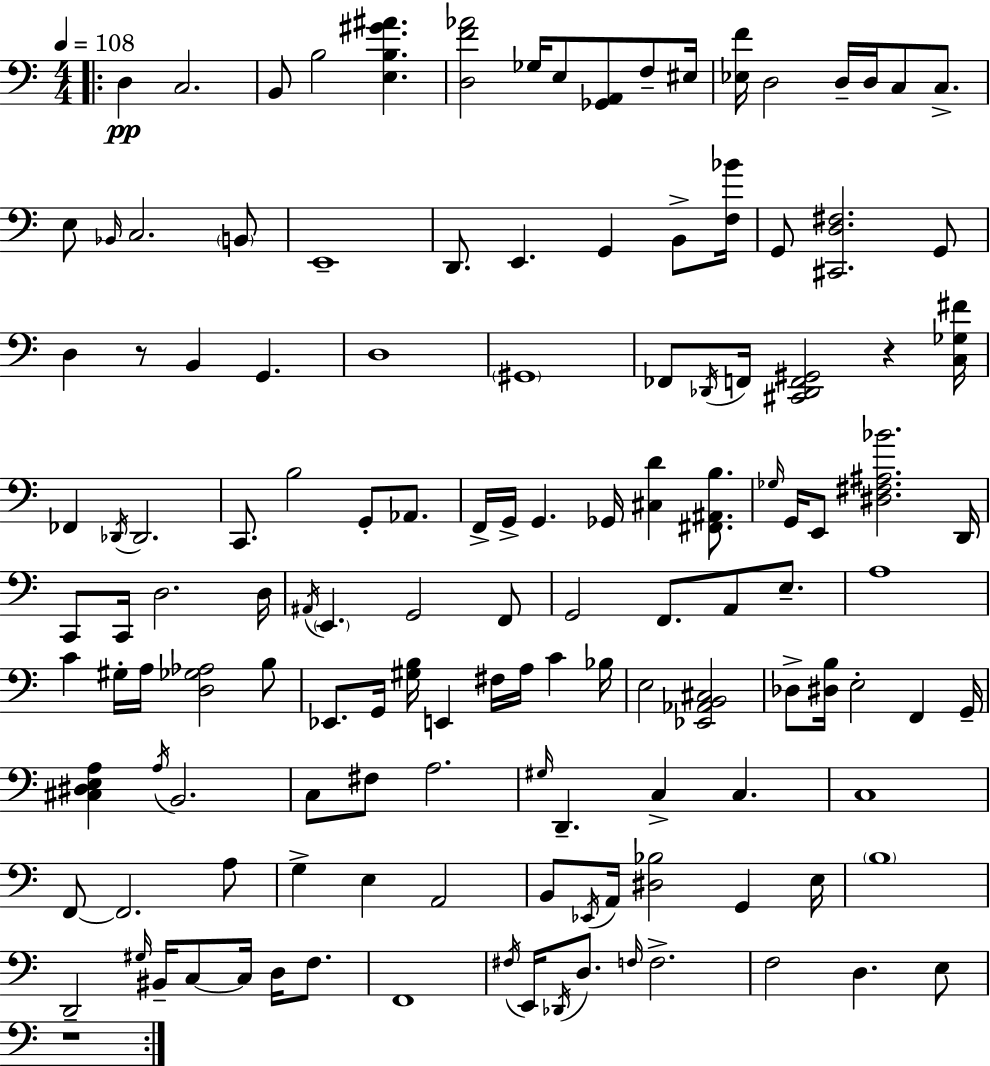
{
  \clef bass
  \numericTimeSignature
  \time 4/4
  \key a \minor
  \tempo 4 = 108
  \repeat volta 2 { \bar ".|:" d4\pp c2. | b,8 b2 <e b gis' ais'>4. | <d f' aes'>2 ges16 e8 <ges, a,>8 f8-- eis16 | <ees f'>16 d2 d16-- d16 c8 c8.-> | \break e8 \grace { bes,16 } c2. \parenthesize b,8 | e,1-- | d,8. e,4. g,4 b,8-> <f bes'>16 | g,8 <cis, d fis>2. g,8 | \break d4 r8 b,4 g,4. | d1 | \parenthesize gis,1 | fes,8 \acciaccatura { des,16 } f,16 <cis, des, f, gis,>2 r4 <c ges fis'>16 | \break fes,4 \acciaccatura { des,16 } des,2. | c,8. b2 g,8-. aes,8. | f,16-> g,16-> g,4. ges,16 <cis d'>4 <fis, ais, b>8. | \grace { ges16 } g,16 e,8 <dis fis ais bes'>2. d,16 | \break c,8 c,16 d2. d16 | \acciaccatura { ais,16 } \parenthesize e,4. g,2 f,8 | g,2 f,8. a,8 e8.-- | a1 | \break c'4 gis16-. a16 <d ges aes>2 b8 | ees,8. g,16 <gis b>16 e,4 fis16 a16 c'4 bes16 | e2 <ees, aes, b, cis>2 | des8-> <dis b>16 e2-. f,4 g,16-- | \break <cis dis e a>4 \acciaccatura { a16 } b,2. | c8 fis8 a2. | \grace { gis16 } d,4.-- c4-> c4. | c1 | \break f,8~ f,2. a8 | g4-> e4 a,2 | b,8 \acciaccatura { ees,16 } a,16 <dis bes>2 g,4 e16 | \parenthesize b1 | \break d,2-- \grace { gis16 } bis,16-- c8~ c16 d16 f8. | f,1 | \acciaccatura { fis16 } e,16 \acciaccatura { des,16 } d8. \grace { f16 } f2.-> | f2 d4. e8 | \break r1 | }
}